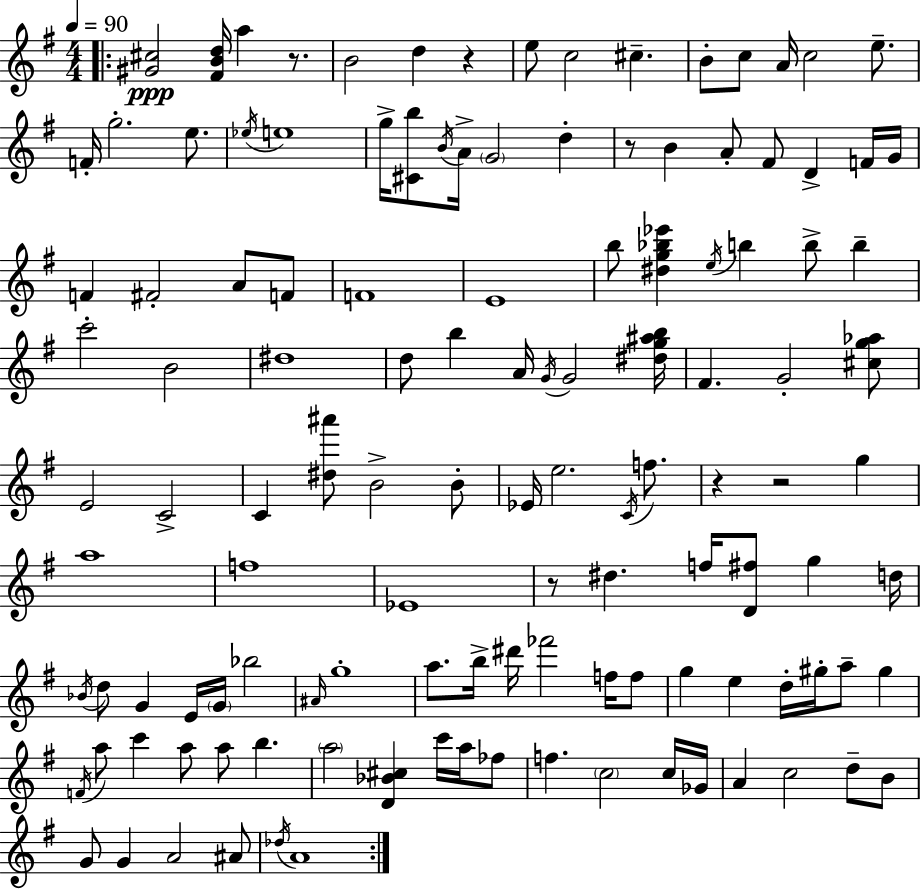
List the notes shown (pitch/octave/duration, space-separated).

[G#4,C#5]/h [F#4,B4,D5]/s A5/q R/e. B4/h D5/q R/q E5/e C5/h C#5/q. B4/e C5/e A4/s C5/h E5/e. F4/s G5/h. E5/e. {Eb5/s} E5/w G5/s [C#4,B5]/e {B4/s} A4/s G4/h D5/q R/e B4/q A4/e F#4/e D4/q F4/s G4/s F4/q F#4/h A4/e F4/e F4/w E4/w B5/e [D#5,G5,Bb5,Eb6]/q {E5/s} B5/q B5/e B5/q C6/h B4/h D#5/w D5/e B5/q A4/s {G4/s} G4/h [D#5,G5,A#5,B5]/s F#4/q. G4/h [C#5,G5,Ab5]/e E4/h C4/h C4/q [D#5,A#6]/e B4/h B4/e Eb4/s E5/h. {C4/s} F5/e. R/q R/h G5/q A5/w F5/w Eb4/w R/e D#5/q. F5/s [D4,F#5]/e G5/q D5/s {Bb4/s} D5/e G4/q E4/s G4/s Bb5/h {A#4/s} G5/w A5/e. B5/s D#6/s Fb6/h F5/s F5/e G5/q E5/q D5/s G#5/s A5/e G#5/q {F4/s} A5/e C6/q A5/e A5/e B5/q. A5/h [D4,Bb4,C#5]/q C6/s A5/s Fb5/e F5/q. C5/h C5/s Gb4/s A4/q C5/h D5/e B4/e G4/e G4/q A4/h A#4/e {Db5/s} A4/w